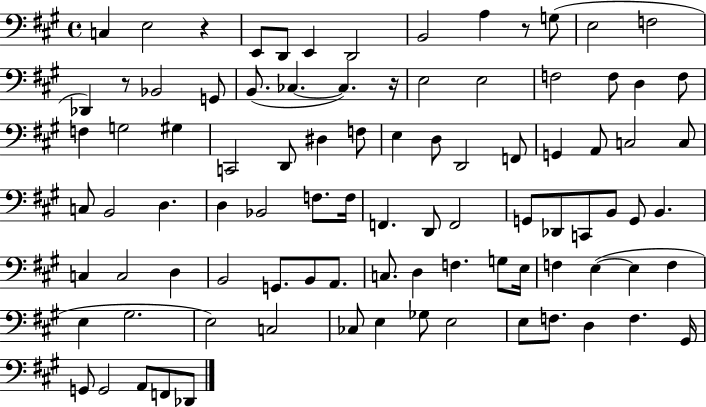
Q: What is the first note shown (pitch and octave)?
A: C3